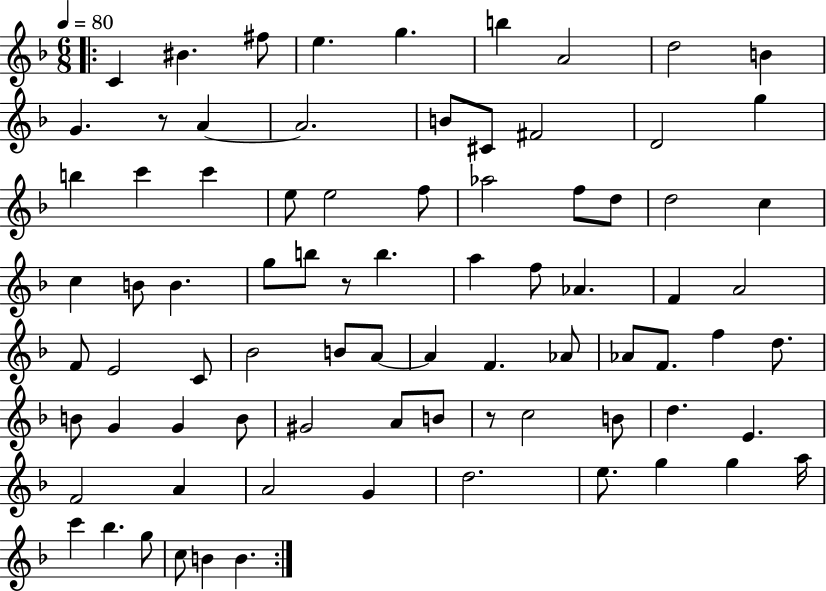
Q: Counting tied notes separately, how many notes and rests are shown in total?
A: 81